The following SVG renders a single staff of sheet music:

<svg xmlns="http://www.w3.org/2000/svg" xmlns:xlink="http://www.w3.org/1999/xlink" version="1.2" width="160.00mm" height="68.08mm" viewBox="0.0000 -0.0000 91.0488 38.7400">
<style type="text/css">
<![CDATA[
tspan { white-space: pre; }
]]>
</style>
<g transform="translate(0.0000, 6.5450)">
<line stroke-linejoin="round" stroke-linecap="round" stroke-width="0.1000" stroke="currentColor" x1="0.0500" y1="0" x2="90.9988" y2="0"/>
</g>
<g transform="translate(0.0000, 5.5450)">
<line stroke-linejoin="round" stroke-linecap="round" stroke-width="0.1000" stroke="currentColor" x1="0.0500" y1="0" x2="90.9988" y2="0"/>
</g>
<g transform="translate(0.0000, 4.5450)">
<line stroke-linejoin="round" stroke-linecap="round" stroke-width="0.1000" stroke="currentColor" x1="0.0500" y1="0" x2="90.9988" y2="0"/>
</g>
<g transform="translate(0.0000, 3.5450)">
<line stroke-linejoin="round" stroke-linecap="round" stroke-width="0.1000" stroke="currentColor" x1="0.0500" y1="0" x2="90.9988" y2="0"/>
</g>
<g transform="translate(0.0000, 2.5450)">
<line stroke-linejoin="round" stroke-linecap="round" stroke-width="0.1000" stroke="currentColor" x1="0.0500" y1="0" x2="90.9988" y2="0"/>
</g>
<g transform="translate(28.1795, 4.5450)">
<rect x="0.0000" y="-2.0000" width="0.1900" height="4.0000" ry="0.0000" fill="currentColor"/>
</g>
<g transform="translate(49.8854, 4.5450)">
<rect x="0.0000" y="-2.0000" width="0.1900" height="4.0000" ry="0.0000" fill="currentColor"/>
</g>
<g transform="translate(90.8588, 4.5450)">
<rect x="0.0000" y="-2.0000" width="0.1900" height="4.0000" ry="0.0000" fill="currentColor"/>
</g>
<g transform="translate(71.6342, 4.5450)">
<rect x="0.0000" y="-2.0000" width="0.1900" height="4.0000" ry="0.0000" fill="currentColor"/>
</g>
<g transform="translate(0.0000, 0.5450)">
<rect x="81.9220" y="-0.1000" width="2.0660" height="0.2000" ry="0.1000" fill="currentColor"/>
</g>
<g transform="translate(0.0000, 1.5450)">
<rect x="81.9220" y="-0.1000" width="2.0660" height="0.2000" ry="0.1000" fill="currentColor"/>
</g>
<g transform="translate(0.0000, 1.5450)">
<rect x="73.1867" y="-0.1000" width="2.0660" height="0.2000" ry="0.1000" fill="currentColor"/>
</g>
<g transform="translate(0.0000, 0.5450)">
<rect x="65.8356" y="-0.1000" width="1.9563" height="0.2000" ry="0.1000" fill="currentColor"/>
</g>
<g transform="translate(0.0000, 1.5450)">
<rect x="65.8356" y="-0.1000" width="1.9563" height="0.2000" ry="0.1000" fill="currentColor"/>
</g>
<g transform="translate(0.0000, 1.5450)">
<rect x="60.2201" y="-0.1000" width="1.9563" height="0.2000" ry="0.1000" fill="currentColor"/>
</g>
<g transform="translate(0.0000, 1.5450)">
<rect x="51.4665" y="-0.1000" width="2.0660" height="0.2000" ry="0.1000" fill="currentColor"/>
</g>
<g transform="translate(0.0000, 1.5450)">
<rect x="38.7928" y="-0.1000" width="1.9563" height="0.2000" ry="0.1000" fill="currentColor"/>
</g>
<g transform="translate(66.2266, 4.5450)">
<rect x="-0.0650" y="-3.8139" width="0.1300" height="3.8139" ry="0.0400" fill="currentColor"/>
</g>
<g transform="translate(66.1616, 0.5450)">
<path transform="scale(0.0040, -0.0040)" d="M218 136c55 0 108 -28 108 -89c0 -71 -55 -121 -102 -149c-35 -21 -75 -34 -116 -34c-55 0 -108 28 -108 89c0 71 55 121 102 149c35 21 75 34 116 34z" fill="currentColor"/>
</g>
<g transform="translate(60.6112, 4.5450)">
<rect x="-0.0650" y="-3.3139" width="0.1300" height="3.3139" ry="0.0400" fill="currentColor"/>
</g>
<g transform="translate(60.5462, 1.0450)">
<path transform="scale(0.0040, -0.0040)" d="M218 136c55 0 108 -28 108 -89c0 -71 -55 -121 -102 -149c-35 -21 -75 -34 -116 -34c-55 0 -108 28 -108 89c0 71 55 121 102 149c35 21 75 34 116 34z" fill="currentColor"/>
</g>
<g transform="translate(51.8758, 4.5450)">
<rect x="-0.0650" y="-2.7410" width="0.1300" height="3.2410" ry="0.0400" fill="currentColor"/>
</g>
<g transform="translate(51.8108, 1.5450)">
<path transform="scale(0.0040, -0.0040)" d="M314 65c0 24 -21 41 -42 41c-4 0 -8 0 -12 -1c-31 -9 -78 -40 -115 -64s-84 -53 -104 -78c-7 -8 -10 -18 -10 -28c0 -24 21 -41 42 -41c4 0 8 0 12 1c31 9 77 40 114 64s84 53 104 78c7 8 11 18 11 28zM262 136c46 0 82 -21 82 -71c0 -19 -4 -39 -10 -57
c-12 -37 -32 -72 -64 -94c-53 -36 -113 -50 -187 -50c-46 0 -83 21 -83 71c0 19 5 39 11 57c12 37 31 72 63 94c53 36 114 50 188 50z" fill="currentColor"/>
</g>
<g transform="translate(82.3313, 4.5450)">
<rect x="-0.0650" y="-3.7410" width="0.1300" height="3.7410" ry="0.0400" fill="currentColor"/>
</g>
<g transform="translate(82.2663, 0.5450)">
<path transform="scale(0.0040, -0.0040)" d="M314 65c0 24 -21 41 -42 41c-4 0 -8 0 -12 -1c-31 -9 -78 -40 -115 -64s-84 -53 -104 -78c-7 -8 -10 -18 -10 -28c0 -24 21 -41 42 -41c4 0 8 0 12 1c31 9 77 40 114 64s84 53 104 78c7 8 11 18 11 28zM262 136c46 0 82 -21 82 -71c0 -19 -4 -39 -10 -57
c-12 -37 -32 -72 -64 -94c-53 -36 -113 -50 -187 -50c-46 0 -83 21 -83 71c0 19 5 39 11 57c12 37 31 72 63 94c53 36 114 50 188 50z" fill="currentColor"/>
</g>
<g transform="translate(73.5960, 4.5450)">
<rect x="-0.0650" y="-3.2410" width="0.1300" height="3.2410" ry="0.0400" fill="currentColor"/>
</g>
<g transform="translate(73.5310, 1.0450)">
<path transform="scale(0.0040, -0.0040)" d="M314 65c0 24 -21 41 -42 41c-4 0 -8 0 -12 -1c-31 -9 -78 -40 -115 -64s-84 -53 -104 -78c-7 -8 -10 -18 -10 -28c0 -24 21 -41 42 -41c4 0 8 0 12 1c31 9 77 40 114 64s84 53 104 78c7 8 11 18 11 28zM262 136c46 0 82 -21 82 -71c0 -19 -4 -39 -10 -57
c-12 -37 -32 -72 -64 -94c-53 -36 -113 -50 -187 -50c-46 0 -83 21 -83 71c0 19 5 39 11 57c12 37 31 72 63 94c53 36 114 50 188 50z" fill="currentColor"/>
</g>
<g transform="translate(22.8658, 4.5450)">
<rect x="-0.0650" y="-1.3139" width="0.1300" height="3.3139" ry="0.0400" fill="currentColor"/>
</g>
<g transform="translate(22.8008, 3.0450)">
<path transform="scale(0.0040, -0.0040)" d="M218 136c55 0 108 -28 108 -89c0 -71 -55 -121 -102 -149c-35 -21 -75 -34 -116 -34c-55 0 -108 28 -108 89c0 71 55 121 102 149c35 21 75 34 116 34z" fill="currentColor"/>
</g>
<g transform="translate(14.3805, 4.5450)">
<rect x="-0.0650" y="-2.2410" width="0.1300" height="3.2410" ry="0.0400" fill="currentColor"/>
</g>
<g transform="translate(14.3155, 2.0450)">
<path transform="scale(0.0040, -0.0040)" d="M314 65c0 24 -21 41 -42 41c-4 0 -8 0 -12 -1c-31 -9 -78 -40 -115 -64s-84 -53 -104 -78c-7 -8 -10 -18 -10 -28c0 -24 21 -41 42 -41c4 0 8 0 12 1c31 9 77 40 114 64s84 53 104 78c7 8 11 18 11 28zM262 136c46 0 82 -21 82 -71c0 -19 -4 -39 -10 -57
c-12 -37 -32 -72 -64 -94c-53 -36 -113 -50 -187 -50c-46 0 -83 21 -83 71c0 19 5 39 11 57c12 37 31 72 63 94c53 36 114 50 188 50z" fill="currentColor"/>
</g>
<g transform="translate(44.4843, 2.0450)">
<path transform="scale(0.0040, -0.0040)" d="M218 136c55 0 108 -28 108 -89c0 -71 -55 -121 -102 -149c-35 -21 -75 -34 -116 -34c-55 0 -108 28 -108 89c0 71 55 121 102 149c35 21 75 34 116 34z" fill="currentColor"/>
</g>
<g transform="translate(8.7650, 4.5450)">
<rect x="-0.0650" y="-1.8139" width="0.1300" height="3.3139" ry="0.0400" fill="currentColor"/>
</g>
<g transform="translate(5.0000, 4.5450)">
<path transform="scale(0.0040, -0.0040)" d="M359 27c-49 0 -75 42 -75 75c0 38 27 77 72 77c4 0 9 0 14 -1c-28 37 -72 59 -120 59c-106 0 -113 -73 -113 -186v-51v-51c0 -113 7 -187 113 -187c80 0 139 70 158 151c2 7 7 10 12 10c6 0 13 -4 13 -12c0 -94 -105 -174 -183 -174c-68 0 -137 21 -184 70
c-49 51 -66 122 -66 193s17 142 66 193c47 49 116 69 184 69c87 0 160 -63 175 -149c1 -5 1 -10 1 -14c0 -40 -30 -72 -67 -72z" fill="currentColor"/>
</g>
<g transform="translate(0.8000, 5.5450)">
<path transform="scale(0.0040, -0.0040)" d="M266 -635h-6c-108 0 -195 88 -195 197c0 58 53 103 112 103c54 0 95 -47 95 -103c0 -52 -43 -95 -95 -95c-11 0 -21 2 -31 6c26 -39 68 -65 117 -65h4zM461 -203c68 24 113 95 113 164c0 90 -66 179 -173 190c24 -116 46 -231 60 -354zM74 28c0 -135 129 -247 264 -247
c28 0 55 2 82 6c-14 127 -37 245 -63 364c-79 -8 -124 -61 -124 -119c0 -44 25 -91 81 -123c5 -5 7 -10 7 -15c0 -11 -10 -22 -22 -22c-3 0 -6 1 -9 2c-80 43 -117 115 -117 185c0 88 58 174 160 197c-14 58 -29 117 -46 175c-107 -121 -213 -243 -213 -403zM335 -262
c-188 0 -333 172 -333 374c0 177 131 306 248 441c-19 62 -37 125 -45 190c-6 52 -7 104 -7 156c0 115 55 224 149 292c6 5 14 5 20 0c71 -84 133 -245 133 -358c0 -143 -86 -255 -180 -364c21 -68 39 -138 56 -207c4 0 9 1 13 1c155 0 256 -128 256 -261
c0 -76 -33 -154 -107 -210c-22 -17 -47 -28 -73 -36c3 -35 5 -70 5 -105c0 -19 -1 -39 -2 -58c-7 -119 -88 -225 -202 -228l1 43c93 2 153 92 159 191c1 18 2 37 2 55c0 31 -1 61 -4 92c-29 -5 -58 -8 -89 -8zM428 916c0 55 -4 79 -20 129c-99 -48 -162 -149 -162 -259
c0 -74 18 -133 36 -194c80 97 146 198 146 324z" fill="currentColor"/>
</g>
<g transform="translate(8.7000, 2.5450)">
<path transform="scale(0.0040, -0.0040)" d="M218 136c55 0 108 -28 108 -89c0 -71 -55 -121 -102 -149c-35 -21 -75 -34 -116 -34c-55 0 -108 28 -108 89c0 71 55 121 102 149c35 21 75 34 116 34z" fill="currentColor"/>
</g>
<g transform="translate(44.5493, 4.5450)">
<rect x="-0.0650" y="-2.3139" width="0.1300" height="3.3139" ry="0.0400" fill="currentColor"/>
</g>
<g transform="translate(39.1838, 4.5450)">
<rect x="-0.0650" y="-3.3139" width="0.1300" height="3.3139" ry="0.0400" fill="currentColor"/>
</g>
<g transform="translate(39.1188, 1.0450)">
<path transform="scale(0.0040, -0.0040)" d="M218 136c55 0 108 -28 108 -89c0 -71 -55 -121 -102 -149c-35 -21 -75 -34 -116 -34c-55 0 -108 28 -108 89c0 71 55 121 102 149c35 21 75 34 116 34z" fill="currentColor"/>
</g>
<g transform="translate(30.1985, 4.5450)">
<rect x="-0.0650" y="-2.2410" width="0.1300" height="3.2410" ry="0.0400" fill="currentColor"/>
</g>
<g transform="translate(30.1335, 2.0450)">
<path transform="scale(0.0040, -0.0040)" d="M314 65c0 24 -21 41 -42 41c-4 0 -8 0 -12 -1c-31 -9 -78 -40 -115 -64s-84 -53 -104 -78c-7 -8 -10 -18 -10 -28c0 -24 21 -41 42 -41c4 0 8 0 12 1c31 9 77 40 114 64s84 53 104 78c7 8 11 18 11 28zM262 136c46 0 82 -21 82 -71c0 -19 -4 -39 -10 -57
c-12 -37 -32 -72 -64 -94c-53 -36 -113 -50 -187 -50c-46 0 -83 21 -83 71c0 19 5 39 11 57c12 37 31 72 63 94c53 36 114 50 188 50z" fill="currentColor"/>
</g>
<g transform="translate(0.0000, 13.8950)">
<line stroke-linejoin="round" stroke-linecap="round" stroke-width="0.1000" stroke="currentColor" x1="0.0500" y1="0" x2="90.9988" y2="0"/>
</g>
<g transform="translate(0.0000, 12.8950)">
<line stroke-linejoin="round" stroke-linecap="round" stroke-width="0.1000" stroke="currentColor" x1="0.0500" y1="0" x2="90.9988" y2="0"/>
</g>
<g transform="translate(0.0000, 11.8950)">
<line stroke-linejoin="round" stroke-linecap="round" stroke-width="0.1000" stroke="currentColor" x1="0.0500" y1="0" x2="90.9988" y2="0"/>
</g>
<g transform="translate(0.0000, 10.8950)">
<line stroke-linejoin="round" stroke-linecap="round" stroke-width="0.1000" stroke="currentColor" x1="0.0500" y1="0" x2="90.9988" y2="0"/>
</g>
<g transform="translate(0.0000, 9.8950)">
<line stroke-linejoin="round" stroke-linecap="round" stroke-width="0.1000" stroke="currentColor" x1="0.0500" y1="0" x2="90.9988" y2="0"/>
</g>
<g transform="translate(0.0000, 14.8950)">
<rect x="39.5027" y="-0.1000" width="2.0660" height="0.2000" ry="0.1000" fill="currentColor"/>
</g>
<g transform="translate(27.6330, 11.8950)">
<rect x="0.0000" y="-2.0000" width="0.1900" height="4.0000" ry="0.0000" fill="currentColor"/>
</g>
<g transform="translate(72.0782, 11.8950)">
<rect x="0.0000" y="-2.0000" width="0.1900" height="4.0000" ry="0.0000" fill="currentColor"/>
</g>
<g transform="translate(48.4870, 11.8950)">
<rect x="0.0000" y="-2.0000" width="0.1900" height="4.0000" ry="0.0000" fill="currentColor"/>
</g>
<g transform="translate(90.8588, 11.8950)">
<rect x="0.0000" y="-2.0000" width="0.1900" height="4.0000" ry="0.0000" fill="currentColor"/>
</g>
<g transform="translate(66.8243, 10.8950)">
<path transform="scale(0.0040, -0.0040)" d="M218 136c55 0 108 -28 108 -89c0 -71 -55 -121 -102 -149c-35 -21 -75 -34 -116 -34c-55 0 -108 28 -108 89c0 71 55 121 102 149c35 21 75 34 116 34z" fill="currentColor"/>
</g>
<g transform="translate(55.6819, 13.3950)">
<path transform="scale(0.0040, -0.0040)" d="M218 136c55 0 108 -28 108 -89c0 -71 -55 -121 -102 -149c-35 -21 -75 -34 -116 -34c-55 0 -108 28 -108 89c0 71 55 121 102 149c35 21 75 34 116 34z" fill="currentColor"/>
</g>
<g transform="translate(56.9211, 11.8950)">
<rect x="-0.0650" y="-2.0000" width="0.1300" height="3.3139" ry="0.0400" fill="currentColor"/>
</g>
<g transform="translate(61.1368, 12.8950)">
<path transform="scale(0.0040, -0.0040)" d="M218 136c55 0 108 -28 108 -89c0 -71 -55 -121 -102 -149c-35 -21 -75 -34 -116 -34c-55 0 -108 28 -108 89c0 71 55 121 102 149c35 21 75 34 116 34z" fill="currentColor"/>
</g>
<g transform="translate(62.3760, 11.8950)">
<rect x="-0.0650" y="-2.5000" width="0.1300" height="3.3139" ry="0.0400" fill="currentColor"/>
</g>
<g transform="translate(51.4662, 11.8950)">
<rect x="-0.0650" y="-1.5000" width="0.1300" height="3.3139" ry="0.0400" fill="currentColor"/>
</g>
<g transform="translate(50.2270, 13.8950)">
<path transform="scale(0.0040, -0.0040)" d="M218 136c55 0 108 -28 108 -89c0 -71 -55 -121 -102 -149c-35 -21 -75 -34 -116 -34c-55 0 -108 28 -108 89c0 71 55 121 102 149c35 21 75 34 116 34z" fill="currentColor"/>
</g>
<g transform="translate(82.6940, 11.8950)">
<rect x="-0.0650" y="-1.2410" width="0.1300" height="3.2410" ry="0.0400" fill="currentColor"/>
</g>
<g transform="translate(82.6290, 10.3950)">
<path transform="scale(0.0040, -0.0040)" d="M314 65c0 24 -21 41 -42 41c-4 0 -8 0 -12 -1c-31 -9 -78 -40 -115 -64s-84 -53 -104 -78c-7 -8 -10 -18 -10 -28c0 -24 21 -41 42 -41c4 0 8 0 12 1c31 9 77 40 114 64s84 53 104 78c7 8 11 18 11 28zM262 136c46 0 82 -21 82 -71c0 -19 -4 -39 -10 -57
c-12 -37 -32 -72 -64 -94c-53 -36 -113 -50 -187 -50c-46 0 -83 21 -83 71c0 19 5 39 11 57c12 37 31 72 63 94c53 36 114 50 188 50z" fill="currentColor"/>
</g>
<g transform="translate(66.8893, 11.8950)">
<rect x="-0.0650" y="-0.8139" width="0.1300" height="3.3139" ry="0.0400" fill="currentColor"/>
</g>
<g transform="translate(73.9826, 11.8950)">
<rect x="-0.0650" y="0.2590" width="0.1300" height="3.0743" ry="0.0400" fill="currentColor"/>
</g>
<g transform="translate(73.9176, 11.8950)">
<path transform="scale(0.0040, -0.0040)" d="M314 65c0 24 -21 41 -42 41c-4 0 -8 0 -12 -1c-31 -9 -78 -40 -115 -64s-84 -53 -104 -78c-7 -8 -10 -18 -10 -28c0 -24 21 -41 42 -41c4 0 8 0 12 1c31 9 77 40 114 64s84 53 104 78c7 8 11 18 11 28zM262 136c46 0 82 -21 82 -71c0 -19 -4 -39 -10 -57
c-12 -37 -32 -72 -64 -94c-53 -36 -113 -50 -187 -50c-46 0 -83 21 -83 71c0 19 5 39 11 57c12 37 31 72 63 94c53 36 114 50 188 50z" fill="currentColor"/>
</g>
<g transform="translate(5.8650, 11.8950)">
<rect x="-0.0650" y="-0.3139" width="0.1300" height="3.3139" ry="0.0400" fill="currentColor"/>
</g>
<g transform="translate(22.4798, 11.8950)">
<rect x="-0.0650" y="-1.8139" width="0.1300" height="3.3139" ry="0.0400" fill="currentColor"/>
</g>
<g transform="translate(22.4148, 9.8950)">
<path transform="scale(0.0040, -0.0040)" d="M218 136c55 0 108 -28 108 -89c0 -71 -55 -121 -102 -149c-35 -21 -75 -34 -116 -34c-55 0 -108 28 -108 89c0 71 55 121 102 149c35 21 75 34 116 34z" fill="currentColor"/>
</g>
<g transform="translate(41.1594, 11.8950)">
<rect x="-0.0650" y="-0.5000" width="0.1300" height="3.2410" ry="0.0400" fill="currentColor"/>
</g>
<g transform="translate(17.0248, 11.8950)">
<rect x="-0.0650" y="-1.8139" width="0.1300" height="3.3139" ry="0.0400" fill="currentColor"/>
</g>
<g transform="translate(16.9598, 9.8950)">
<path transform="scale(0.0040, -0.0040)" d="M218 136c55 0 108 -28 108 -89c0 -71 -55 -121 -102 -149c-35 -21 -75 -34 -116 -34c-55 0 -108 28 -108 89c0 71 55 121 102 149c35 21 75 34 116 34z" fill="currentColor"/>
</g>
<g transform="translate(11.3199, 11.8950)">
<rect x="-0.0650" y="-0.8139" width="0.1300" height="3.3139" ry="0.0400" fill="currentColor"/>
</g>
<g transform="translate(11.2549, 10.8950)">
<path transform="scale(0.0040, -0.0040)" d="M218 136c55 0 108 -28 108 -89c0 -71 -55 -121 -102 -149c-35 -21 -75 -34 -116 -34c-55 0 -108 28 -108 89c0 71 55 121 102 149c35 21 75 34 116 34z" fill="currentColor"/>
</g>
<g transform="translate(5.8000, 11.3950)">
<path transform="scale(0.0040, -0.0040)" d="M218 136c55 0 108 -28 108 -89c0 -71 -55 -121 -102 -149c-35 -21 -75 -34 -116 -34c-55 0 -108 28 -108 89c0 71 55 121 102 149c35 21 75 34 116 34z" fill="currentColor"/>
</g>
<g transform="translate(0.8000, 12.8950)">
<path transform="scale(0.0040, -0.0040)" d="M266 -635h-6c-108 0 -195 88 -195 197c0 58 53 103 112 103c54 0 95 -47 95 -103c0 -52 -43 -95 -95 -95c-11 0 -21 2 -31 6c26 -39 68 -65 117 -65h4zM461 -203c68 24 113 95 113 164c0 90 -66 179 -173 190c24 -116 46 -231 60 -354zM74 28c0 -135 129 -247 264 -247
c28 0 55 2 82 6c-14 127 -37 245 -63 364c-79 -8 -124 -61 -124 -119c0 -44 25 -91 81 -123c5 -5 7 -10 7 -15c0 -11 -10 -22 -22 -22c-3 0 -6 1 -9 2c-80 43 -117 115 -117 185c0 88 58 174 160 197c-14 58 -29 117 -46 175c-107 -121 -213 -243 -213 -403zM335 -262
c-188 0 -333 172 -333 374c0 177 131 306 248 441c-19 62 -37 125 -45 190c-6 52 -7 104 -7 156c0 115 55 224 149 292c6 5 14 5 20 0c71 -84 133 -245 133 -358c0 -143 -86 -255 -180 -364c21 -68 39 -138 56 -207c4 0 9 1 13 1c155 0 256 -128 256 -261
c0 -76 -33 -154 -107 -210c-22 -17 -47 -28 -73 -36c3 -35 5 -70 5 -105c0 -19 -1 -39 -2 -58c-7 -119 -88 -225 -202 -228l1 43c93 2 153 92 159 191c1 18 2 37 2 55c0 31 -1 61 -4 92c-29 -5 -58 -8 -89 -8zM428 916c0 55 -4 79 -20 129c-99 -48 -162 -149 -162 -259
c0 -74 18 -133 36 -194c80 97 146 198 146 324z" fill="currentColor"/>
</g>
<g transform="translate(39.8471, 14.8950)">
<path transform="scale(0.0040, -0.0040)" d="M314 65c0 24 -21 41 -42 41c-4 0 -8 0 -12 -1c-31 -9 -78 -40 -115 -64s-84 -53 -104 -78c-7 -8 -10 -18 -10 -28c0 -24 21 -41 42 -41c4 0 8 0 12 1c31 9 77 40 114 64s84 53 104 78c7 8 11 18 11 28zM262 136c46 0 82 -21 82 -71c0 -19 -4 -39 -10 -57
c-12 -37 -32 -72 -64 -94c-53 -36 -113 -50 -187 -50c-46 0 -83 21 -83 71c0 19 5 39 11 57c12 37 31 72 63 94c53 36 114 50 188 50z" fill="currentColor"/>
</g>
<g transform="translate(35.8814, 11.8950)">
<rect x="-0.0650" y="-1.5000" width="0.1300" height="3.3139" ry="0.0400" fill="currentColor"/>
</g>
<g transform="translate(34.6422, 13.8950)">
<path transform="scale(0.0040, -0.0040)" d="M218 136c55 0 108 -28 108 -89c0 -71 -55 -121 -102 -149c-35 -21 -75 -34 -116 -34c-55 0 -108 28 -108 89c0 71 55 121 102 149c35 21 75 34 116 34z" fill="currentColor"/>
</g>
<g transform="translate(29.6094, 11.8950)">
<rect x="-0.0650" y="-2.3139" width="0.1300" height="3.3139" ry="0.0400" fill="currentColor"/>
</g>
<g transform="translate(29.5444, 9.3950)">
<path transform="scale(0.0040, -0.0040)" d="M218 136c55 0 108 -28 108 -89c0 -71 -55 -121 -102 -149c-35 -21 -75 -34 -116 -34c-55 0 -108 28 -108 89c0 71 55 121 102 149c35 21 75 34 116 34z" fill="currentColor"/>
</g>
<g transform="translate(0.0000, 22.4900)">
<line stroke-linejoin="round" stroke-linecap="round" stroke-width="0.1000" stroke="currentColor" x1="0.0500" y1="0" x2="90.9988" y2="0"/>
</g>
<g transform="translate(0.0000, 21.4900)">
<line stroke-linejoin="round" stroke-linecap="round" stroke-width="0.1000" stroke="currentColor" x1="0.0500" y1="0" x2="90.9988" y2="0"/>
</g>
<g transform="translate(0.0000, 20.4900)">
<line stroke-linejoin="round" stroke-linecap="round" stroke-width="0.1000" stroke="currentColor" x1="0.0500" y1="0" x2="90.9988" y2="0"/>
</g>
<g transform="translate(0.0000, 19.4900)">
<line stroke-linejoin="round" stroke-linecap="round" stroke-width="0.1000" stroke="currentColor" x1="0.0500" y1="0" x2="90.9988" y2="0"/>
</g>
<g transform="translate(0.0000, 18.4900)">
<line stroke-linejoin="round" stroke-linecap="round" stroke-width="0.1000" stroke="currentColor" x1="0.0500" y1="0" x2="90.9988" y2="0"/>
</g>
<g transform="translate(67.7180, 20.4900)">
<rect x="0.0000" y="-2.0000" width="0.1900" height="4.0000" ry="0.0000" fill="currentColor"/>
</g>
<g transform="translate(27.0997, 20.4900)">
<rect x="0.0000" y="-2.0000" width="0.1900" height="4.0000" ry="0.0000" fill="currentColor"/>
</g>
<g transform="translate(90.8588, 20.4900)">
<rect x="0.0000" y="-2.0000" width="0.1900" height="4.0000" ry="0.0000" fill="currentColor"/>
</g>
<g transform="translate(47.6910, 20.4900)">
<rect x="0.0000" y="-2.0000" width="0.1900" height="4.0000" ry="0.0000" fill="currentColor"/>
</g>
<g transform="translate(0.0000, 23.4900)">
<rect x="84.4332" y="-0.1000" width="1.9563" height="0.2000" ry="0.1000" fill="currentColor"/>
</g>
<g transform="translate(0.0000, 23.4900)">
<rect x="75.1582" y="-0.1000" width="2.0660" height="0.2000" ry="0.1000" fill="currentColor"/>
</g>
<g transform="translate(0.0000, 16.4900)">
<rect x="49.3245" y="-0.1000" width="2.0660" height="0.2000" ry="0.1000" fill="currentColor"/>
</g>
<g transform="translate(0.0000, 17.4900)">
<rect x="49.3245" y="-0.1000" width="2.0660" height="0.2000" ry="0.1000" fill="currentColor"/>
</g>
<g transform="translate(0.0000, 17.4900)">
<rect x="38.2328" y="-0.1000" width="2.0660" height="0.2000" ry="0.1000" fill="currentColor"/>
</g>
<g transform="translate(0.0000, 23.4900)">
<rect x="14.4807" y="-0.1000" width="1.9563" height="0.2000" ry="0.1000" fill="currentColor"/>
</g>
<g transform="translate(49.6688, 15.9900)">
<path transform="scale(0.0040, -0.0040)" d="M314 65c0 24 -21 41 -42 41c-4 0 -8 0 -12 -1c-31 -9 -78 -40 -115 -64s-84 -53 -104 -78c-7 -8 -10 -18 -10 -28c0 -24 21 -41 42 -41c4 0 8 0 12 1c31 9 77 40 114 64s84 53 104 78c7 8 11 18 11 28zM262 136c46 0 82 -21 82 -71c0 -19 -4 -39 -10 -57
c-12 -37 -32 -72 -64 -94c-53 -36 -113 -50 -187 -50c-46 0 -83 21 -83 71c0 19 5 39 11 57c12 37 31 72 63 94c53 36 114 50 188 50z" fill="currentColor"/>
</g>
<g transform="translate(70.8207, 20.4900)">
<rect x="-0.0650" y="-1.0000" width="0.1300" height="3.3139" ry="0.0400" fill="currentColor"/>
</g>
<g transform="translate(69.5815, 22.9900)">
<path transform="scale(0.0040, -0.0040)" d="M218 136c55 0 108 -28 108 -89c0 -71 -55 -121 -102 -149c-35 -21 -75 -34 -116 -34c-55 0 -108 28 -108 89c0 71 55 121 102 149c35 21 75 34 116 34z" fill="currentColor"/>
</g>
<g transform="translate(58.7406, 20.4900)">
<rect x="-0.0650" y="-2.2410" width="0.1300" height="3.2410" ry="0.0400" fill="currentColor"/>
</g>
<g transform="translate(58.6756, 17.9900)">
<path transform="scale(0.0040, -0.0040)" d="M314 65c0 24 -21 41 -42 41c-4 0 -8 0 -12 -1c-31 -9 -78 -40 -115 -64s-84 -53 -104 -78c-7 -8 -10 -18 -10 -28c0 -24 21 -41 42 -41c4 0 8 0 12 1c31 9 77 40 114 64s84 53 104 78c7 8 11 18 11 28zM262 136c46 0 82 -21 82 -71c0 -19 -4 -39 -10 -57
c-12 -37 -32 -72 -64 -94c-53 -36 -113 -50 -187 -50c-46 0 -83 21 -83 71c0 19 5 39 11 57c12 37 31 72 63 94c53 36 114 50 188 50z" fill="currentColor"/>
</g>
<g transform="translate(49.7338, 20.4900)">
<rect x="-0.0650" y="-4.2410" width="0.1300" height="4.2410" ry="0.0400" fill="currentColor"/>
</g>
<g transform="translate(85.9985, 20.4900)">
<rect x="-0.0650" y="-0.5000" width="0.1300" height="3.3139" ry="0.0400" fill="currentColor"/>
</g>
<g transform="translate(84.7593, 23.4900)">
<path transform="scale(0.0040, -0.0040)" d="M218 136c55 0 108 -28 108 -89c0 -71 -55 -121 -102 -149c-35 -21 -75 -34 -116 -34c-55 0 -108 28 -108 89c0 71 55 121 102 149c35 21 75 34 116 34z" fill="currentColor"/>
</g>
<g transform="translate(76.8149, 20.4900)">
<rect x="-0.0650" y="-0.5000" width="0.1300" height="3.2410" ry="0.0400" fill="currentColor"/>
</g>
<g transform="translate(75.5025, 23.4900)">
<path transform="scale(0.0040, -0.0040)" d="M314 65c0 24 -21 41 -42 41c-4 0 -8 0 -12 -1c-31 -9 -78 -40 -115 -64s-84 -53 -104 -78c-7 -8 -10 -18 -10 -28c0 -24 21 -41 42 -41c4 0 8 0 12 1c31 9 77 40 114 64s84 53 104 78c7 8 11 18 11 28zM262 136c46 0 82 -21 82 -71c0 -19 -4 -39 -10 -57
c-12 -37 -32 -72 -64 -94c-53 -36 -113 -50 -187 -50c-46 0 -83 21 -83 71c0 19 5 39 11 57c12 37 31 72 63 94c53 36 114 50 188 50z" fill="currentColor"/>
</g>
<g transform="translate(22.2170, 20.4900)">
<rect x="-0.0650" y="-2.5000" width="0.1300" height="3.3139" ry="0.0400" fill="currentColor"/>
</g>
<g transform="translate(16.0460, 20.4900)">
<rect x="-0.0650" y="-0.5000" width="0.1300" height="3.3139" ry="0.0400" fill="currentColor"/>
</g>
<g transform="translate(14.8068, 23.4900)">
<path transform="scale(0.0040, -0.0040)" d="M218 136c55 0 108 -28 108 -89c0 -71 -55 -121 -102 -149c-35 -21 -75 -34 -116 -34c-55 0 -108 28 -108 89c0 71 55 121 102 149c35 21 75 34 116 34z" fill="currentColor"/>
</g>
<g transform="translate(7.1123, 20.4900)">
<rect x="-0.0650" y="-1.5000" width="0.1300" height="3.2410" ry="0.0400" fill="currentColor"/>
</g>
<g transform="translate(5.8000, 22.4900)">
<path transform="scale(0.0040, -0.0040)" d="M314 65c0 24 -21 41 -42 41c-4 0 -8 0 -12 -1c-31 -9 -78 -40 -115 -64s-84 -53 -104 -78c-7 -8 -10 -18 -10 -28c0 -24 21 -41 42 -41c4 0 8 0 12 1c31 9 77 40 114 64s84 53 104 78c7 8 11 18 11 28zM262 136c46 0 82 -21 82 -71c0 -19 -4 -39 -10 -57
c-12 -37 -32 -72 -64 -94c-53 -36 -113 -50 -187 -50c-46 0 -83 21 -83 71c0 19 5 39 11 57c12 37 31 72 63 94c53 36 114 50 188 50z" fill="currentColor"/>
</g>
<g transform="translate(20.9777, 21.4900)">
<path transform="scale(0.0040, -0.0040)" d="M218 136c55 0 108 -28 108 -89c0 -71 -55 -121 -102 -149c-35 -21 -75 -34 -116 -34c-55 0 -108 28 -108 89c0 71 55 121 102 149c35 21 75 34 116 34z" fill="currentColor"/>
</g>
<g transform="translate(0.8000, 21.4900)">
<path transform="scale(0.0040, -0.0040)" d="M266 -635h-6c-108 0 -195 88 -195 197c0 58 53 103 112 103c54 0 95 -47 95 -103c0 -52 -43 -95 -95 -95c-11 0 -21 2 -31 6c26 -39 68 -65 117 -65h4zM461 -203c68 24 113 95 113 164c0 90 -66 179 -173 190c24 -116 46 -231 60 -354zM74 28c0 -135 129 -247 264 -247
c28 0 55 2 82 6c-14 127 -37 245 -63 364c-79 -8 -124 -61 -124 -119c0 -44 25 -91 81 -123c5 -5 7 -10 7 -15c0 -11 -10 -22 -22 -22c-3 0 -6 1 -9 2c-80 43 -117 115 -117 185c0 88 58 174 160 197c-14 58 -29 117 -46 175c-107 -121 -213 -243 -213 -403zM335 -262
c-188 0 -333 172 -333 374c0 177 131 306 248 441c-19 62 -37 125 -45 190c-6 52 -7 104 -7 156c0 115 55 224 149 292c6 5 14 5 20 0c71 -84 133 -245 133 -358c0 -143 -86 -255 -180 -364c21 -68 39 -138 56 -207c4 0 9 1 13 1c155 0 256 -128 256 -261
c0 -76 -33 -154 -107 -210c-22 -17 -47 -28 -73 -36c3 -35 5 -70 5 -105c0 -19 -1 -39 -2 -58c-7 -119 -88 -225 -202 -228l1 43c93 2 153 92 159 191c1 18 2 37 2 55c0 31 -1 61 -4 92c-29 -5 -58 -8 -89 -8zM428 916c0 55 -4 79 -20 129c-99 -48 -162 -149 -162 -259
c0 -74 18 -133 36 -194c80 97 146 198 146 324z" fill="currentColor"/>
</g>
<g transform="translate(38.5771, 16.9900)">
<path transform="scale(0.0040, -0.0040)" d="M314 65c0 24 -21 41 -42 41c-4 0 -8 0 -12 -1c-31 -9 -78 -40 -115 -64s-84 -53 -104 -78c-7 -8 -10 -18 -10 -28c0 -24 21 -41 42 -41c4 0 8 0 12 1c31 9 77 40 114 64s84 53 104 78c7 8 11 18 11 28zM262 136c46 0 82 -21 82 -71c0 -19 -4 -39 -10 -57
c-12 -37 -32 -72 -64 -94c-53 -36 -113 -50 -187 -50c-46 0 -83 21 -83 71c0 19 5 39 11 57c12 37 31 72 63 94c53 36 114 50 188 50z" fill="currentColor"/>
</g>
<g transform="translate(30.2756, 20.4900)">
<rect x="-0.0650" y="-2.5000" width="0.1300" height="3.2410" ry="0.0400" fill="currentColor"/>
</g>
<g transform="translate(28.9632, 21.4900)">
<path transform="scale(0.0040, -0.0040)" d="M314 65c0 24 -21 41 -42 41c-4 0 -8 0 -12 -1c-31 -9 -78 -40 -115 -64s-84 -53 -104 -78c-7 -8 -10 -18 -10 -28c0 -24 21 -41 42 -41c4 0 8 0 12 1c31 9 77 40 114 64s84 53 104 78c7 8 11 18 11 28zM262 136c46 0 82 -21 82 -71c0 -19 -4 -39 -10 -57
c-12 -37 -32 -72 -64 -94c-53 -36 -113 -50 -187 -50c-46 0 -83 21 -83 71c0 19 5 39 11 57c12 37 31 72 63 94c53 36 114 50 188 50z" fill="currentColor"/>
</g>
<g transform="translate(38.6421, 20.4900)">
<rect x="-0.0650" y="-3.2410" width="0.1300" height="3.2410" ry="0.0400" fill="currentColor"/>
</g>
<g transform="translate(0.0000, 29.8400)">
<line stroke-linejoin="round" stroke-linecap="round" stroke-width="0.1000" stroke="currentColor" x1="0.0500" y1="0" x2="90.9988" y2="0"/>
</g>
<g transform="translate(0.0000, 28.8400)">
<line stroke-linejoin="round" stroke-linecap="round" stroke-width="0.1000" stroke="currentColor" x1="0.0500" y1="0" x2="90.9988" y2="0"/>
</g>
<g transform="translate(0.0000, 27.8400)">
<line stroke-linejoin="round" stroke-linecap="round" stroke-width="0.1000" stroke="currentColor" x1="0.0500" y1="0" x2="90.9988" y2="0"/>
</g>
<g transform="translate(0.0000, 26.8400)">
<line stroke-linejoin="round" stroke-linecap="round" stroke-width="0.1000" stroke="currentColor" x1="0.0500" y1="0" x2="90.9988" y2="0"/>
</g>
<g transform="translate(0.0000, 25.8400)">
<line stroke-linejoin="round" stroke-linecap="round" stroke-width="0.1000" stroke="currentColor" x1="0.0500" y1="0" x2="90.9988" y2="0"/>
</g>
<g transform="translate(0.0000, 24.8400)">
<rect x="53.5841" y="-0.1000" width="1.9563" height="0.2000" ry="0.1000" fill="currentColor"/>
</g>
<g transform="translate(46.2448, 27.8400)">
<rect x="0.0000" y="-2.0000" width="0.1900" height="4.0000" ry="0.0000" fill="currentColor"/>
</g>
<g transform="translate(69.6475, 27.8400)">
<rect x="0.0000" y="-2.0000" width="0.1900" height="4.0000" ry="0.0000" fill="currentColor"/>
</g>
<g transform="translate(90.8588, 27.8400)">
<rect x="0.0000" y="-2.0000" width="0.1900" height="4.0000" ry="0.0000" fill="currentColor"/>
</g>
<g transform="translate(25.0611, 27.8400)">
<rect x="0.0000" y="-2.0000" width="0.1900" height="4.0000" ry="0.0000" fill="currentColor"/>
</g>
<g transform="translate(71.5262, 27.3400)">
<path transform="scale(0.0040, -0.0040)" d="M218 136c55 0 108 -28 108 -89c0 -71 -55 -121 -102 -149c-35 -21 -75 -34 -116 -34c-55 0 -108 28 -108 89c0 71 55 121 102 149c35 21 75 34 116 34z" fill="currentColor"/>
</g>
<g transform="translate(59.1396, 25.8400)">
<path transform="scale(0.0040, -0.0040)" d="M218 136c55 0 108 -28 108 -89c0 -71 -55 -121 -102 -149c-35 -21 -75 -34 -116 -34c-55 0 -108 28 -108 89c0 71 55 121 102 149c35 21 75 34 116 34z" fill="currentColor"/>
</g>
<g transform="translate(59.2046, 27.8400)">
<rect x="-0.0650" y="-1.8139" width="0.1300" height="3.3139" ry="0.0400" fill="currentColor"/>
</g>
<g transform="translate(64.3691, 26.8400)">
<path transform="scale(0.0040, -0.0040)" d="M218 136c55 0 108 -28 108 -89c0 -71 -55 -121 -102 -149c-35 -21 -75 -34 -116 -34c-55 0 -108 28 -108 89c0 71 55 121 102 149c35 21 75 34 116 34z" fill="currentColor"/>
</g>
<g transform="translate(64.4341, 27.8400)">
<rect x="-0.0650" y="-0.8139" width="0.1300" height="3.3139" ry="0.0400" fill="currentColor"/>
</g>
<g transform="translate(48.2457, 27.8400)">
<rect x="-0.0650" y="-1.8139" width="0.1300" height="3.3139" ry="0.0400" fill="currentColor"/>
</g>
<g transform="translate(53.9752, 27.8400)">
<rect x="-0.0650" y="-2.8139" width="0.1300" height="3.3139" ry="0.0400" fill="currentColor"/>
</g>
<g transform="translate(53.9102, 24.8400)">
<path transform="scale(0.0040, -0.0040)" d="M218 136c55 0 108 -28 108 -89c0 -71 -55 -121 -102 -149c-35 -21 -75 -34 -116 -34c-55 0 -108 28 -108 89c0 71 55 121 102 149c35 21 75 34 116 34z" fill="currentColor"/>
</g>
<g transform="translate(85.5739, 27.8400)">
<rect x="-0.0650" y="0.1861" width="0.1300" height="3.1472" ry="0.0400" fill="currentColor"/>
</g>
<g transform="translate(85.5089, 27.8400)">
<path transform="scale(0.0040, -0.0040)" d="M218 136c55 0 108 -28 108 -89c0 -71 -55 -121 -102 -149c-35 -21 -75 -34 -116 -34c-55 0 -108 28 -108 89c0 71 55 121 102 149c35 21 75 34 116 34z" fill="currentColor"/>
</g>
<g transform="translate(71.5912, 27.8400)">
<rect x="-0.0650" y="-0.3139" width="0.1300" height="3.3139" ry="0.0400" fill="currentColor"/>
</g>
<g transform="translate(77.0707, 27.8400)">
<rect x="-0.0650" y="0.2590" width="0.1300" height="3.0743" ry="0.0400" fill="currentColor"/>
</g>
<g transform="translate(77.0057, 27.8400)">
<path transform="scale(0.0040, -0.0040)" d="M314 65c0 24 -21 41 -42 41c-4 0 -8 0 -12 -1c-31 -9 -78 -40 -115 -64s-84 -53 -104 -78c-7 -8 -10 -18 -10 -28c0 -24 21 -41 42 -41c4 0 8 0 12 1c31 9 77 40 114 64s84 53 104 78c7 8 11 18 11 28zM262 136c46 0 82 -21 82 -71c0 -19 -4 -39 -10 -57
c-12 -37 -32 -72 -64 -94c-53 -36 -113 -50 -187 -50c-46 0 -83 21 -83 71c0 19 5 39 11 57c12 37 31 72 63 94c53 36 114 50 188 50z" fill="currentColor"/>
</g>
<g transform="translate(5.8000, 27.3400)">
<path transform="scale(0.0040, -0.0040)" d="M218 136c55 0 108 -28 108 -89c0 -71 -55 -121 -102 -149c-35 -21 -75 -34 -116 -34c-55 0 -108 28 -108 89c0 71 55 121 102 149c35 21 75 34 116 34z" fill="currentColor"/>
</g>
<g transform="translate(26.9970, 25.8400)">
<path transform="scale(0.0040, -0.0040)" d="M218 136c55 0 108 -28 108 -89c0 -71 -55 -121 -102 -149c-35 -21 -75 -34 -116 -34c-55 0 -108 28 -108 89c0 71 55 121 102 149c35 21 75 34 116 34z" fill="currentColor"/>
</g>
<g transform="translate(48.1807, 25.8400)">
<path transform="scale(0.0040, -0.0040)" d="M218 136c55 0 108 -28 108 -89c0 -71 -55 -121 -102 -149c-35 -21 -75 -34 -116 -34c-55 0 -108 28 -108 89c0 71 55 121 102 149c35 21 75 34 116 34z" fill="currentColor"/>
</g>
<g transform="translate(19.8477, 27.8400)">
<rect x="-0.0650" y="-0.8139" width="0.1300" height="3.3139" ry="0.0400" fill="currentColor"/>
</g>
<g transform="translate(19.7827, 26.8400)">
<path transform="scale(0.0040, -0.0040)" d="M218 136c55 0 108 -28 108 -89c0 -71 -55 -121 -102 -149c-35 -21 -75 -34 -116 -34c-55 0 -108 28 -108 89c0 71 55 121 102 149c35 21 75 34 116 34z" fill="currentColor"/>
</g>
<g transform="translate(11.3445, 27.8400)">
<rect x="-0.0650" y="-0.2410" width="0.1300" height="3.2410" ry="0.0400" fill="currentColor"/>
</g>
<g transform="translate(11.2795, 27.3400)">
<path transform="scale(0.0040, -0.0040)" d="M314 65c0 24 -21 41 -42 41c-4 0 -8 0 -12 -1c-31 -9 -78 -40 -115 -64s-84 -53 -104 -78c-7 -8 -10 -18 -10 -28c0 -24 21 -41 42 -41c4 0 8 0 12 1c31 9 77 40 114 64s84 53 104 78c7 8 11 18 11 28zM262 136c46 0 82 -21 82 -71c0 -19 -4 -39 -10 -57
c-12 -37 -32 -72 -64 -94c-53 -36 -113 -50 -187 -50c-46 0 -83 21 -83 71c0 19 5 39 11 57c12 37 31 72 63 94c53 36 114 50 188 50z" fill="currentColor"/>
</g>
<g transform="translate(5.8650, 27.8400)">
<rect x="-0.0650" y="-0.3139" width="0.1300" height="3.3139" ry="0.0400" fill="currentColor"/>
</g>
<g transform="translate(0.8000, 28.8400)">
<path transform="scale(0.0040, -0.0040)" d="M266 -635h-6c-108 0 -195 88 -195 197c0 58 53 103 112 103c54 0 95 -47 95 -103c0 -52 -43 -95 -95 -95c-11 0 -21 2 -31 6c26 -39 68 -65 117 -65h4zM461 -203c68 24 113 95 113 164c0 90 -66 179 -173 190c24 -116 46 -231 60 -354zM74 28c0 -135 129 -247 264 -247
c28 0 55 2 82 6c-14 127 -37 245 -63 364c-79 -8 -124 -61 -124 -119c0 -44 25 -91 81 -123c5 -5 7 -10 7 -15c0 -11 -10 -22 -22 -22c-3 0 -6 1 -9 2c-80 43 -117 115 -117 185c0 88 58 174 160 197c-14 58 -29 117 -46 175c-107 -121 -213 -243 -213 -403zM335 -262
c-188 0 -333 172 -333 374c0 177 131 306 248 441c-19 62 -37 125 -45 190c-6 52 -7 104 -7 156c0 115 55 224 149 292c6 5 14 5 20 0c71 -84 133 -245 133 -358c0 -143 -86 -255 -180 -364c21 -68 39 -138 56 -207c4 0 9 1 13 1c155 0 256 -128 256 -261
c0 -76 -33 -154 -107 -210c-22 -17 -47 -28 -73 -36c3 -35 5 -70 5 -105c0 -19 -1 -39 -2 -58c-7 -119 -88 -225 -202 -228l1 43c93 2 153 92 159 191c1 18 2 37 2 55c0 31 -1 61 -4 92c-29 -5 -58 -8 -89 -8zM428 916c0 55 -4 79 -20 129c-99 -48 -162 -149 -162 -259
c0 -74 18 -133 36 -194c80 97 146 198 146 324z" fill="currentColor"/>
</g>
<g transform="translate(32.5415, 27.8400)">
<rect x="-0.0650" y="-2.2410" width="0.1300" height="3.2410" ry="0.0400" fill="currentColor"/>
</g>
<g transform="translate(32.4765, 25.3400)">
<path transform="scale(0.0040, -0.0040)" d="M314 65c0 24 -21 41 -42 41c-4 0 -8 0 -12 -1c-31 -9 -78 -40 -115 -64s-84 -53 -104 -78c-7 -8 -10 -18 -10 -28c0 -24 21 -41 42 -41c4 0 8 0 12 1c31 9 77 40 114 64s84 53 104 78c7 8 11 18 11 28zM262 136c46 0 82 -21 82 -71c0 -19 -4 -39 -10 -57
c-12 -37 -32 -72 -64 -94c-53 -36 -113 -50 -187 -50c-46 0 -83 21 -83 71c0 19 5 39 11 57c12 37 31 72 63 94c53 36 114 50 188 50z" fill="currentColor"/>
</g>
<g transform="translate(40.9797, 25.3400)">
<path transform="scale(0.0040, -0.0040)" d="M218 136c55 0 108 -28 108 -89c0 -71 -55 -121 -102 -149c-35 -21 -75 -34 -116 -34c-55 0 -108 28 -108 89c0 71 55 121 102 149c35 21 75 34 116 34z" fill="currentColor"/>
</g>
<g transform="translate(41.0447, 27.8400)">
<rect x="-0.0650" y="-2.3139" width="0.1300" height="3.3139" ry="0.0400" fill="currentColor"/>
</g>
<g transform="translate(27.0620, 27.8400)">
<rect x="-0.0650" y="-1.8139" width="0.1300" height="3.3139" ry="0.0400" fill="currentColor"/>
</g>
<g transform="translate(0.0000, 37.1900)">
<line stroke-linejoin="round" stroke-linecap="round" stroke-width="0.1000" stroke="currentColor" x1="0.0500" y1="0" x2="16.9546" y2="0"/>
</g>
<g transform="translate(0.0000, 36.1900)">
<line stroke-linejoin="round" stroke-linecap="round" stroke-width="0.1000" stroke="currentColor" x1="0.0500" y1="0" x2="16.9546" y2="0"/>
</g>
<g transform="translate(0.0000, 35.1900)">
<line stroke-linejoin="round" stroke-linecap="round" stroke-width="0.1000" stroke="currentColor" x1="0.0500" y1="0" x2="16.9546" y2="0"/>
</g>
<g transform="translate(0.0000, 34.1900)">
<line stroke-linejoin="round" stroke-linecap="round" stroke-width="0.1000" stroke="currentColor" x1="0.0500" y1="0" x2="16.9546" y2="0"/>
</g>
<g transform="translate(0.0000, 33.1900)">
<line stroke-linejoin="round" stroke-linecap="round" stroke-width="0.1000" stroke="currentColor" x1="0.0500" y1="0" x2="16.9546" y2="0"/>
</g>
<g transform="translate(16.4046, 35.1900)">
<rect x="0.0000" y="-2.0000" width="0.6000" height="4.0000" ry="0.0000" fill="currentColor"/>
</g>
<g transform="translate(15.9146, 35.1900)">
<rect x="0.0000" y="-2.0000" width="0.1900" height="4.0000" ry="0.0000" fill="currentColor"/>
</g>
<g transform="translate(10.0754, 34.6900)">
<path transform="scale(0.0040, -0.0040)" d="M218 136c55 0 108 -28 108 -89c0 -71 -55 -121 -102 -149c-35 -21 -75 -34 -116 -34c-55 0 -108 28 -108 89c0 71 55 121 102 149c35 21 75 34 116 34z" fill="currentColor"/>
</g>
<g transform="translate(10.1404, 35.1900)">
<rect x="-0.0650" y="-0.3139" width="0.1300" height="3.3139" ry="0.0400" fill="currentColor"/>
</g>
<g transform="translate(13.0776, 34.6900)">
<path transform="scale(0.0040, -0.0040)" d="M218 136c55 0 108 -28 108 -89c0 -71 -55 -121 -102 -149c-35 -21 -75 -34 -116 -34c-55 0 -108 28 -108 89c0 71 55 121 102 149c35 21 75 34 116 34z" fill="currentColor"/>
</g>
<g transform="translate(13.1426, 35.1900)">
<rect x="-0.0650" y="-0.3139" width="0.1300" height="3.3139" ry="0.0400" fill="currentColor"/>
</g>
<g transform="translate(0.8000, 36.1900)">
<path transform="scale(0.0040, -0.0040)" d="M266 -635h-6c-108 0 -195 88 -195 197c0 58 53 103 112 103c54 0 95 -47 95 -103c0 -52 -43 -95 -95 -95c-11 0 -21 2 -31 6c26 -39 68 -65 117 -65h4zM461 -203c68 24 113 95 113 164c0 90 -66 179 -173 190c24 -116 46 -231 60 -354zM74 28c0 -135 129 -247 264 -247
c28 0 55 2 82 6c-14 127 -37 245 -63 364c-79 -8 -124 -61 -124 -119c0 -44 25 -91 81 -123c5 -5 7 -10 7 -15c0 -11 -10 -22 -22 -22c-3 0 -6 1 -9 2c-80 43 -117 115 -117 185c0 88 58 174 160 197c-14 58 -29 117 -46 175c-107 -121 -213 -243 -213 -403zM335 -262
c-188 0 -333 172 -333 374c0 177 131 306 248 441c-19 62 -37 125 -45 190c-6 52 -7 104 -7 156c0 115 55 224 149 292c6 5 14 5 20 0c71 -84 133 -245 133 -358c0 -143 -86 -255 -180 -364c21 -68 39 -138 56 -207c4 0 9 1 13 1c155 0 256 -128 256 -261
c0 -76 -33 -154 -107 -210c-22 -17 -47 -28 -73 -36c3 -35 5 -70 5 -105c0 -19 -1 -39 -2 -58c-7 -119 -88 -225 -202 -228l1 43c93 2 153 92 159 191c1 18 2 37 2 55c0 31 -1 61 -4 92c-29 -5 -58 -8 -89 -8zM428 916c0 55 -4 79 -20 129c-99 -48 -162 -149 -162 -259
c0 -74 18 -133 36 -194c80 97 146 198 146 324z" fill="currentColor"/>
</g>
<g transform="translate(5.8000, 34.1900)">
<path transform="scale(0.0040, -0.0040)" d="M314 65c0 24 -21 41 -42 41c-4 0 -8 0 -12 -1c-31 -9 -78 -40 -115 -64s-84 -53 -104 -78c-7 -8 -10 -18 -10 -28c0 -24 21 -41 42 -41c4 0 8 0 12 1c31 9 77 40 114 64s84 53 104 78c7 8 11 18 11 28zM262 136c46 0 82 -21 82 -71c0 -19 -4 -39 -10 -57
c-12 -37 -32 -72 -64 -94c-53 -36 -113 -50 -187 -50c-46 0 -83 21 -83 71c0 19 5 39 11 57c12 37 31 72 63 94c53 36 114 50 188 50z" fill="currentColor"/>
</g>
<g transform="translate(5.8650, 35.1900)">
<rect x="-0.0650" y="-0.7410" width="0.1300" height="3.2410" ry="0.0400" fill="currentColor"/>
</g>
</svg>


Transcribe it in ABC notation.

X:1
T:
M:C
L:1/8
K:C
f2 g4 e2 | g4 b2 g2 | a4 b2 c'2 | b4 c'4 |
c2 d2 f2 f2 | g2 E2 C4 | E2 F2 G2 d2 | B4 e4 |
E4 C2 G2 | G4 b4 | d'4 g4 | D2 C4 C2 |
c2 c4 d2 | f2 g4 g2 | f2 a2 f2 d2 | c2 B4 B2 |
d4 c2 c2 |]